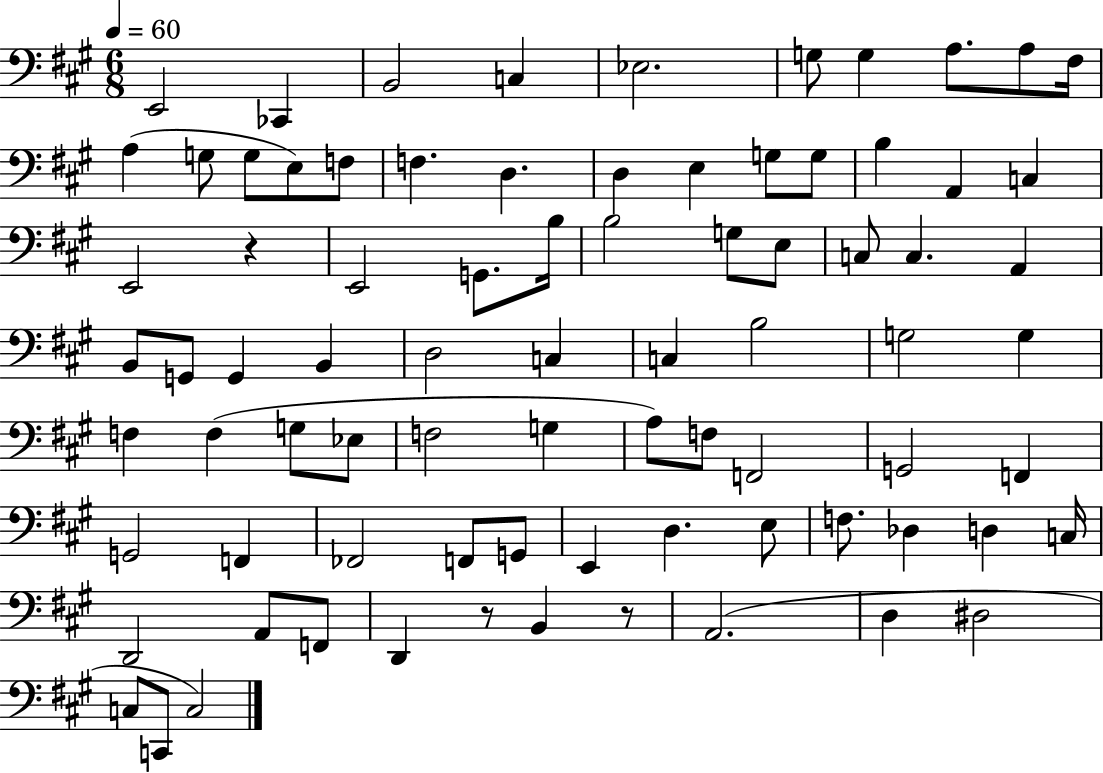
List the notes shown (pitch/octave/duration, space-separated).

E2/h Cb2/q B2/h C3/q Eb3/h. G3/e G3/q A3/e. A3/e F#3/s A3/q G3/e G3/e E3/e F3/e F3/q. D3/q. D3/q E3/q G3/e G3/e B3/q A2/q C3/q E2/h R/q E2/h G2/e. B3/s B3/h G3/e E3/e C3/e C3/q. A2/q B2/e G2/e G2/q B2/q D3/h C3/q C3/q B3/h G3/h G3/q F3/q F3/q G3/e Eb3/e F3/h G3/q A3/e F3/e F2/h G2/h F2/q G2/h F2/q Fb2/h F2/e G2/e E2/q D3/q. E3/e F3/e. Db3/q D3/q C3/s D2/h A2/e F2/e D2/q R/e B2/q R/e A2/h. D3/q D#3/h C3/e C2/e C3/h